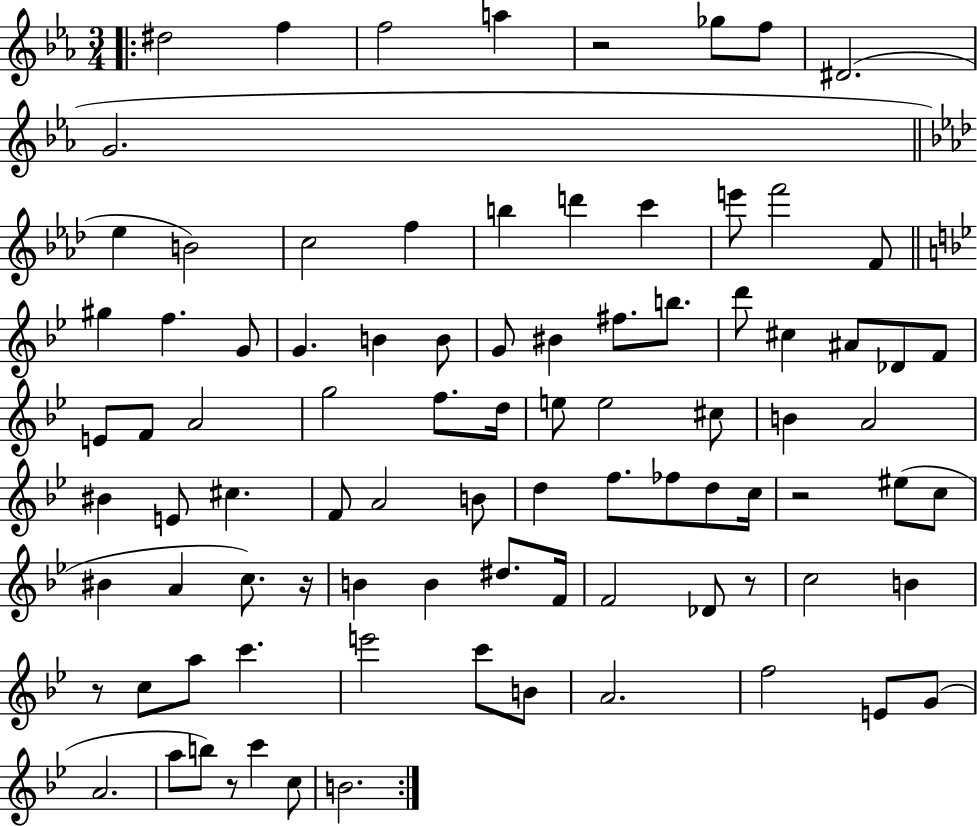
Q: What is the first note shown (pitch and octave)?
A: D#5